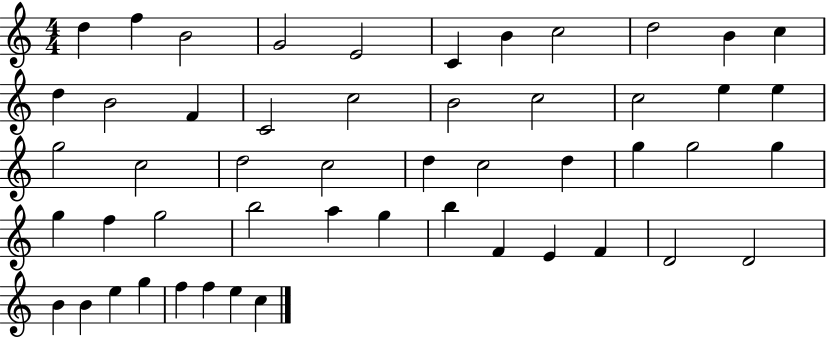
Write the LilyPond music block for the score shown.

{
  \clef treble
  \numericTimeSignature
  \time 4/4
  \key c \major
  d''4 f''4 b'2 | g'2 e'2 | c'4 b'4 c''2 | d''2 b'4 c''4 | \break d''4 b'2 f'4 | c'2 c''2 | b'2 c''2 | c''2 e''4 e''4 | \break g''2 c''2 | d''2 c''2 | d''4 c''2 d''4 | g''4 g''2 g''4 | \break g''4 f''4 g''2 | b''2 a''4 g''4 | b''4 f'4 e'4 f'4 | d'2 d'2 | \break b'4 b'4 e''4 g''4 | f''4 f''4 e''4 c''4 | \bar "|."
}